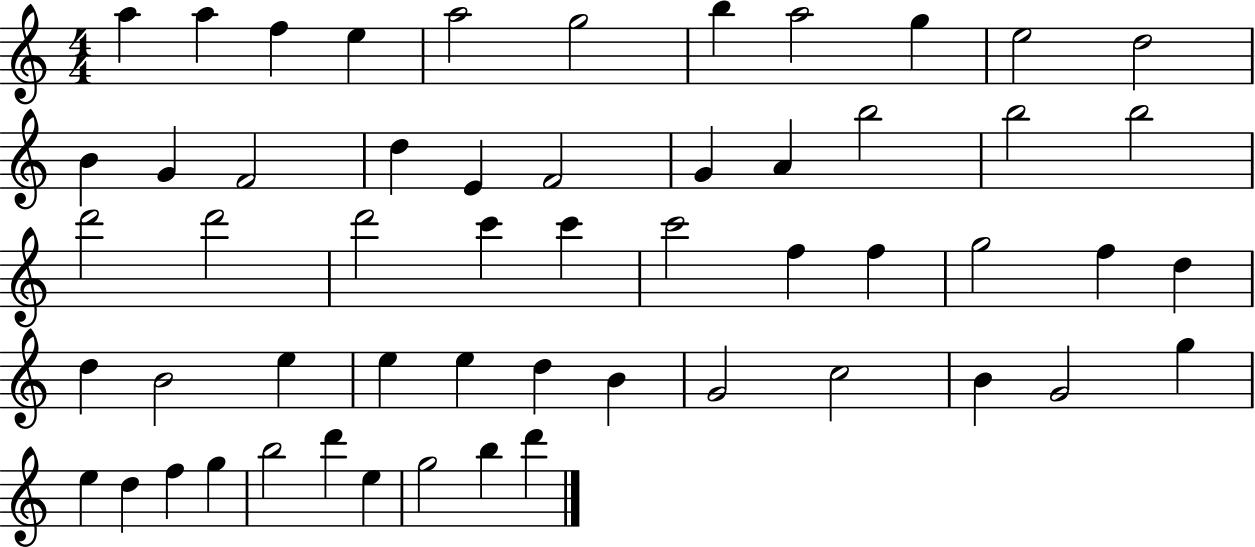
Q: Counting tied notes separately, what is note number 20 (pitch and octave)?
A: B5